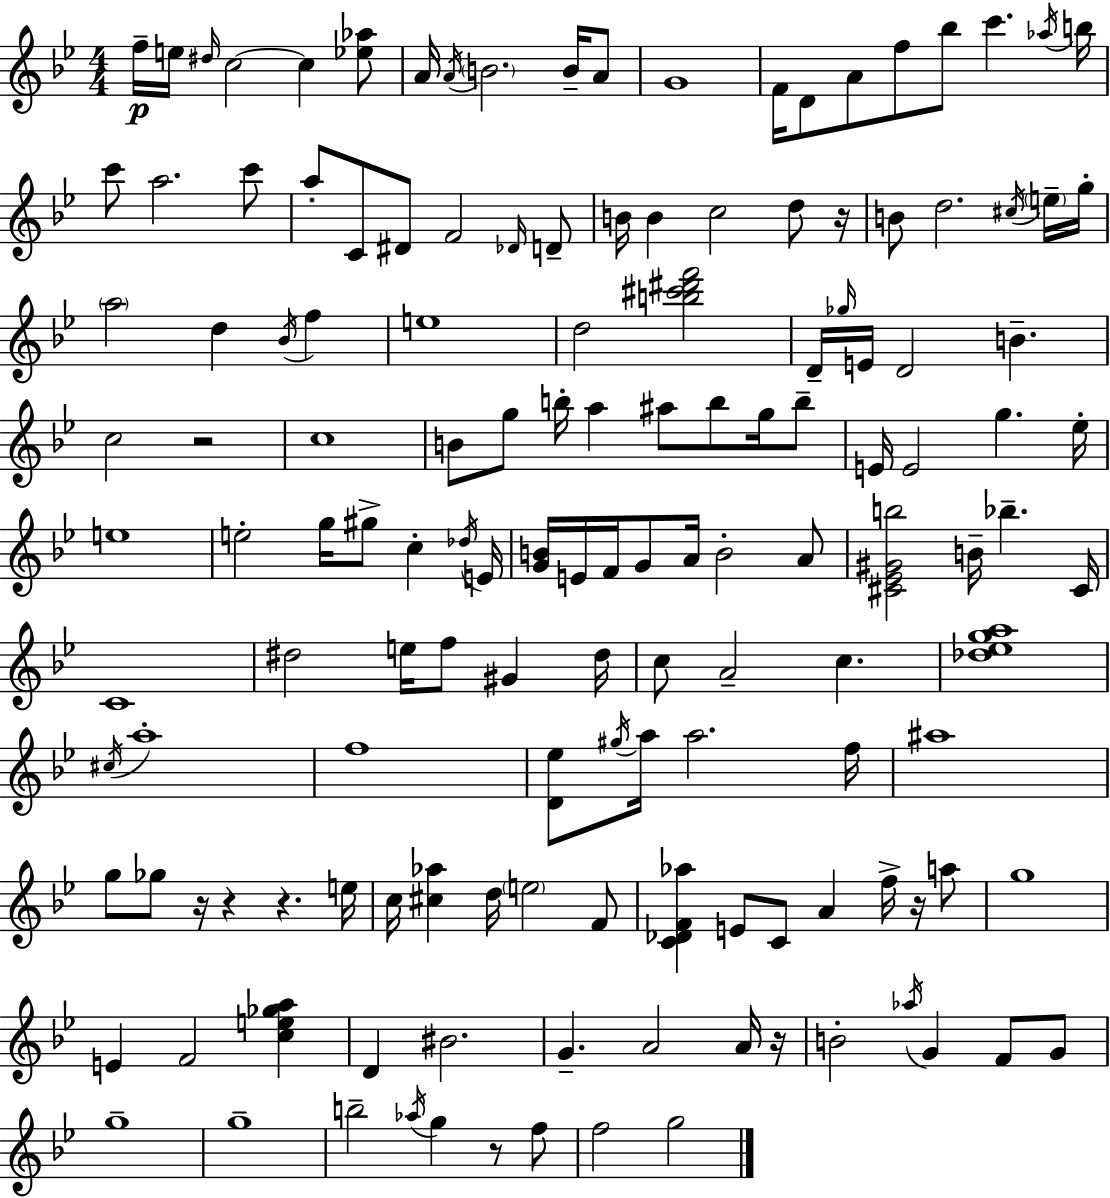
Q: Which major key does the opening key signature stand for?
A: Bb major